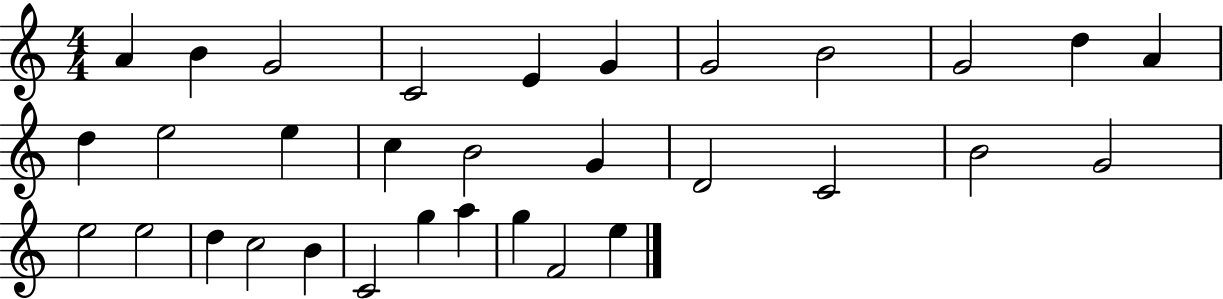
{
  \clef treble
  \numericTimeSignature
  \time 4/4
  \key c \major
  a'4 b'4 g'2 | c'2 e'4 g'4 | g'2 b'2 | g'2 d''4 a'4 | \break d''4 e''2 e''4 | c''4 b'2 g'4 | d'2 c'2 | b'2 g'2 | \break e''2 e''2 | d''4 c''2 b'4 | c'2 g''4 a''4 | g''4 f'2 e''4 | \break \bar "|."
}